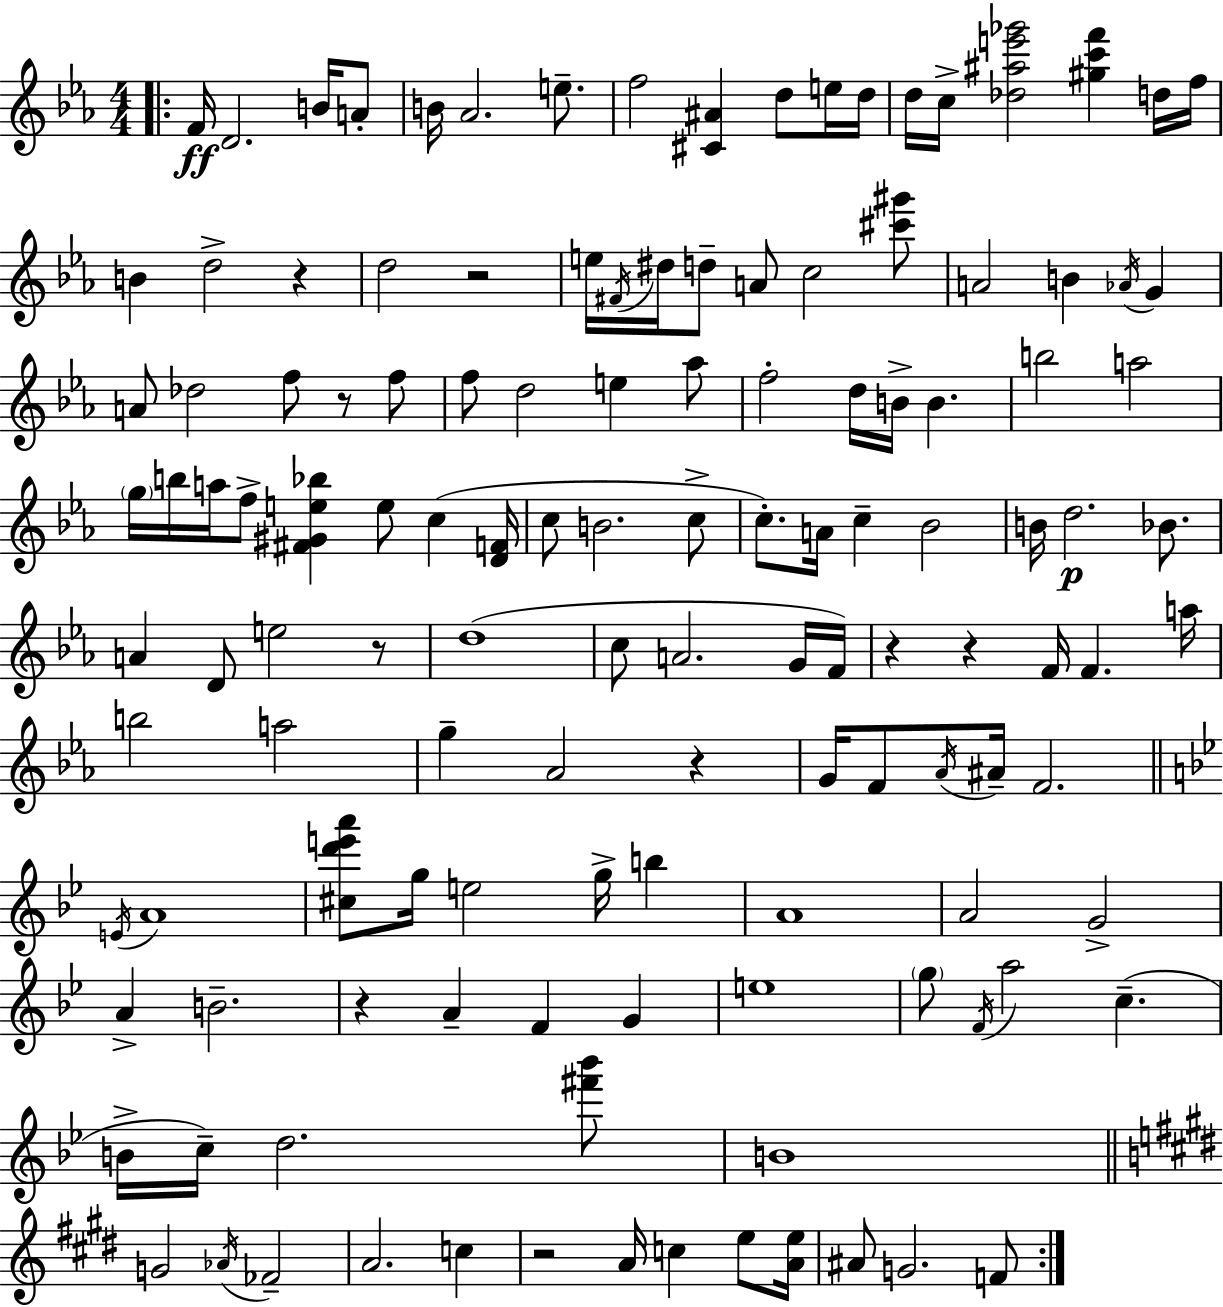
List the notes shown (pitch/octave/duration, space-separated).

F4/s D4/h. B4/s A4/e B4/s Ab4/h. E5/e. F5/h [C#4,A#4]/q D5/e E5/s D5/s D5/s C5/s [Db5,A#5,E6,Gb6]/h [G#5,C6,F6]/q D5/s F5/s B4/q D5/h R/q D5/h R/h E5/s {F#4/s} D#5/s D5/e A4/e C5/h [C#6,G#6]/e A4/h B4/q {Ab4/s} G4/q A4/e Db5/h F5/e R/e F5/e F5/e D5/h E5/q Ab5/e F5/h D5/s B4/s B4/q. B5/h A5/h G5/s B5/s A5/s F5/e [F#4,G#4,E5,Bb5]/q E5/e C5/q [D4,F4]/s C5/e B4/h. C5/e C5/e. A4/s C5/q Bb4/h B4/s D5/h. Bb4/e. A4/q D4/e E5/h R/e D5/w C5/e A4/h. G4/s F4/s R/q R/q F4/s F4/q. A5/s B5/h A5/h G5/q Ab4/h R/q G4/s F4/e {Ab4/s} A#4/s F4/h. {E4/s} A4/w [C#5,D6,E6,A6]/e G5/s E5/h G5/s B5/q A4/w A4/h G4/h A4/q B4/h. R/q A4/q F4/q G4/q E5/w G5/e {F4/s} A5/h C5/q. B4/s C5/s D5/h. [F#6,Bb6]/e B4/w G4/h {Ab4/s} Fb4/h A4/h. C5/q R/h A4/s C5/q E5/e [A4,E5]/s A#4/e G4/h. F4/e